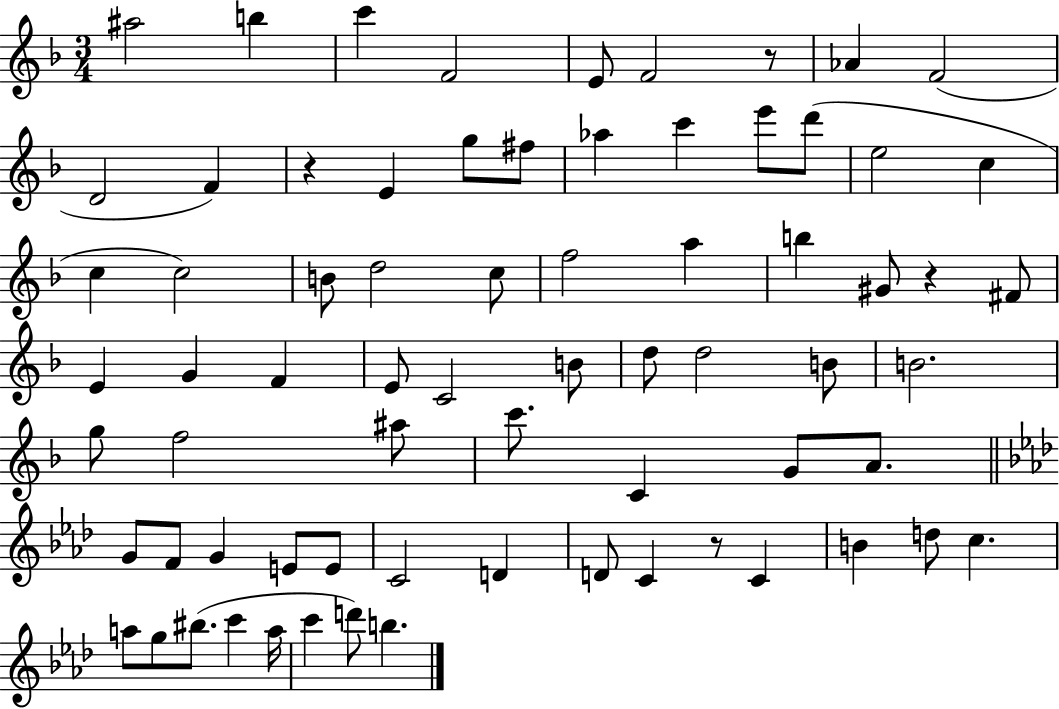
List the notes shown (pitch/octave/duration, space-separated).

A#5/h B5/q C6/q F4/h E4/e F4/h R/e Ab4/q F4/h D4/h F4/q R/q E4/q G5/e F#5/e Ab5/q C6/q E6/e D6/e E5/h C5/q C5/q C5/h B4/e D5/h C5/e F5/h A5/q B5/q G#4/e R/q F#4/e E4/q G4/q F4/q E4/e C4/h B4/e D5/e D5/h B4/e B4/h. G5/e F5/h A#5/e C6/e. C4/q G4/e A4/e. G4/e F4/e G4/q E4/e E4/e C4/h D4/q D4/e C4/q R/e C4/q B4/q D5/e C5/q. A5/e G5/e B#5/e. C6/q A5/s C6/q D6/e B5/q.